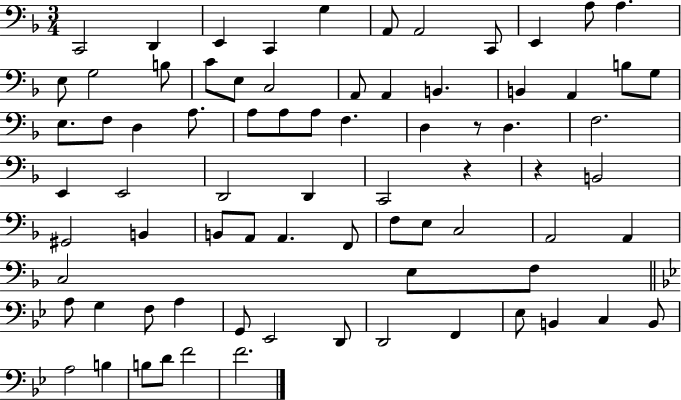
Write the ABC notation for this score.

X:1
T:
M:3/4
L:1/8
K:F clef=bass
C,,4 D,,2 | E,,2 C,,2 G,2 | A,, A,,4 C,, | E,,2 A, A,3 |
E, G,4 =B, | C E, C,4 | A,, A,,2 =B,,3 | =B,,2 A,,2 =B, G, |
E,3/2 F, D,2 A,3/2 | A, A, A, F,3 | D,2 z D,3 | F,6 |
E,,2 E,,4 | D,,4 D,,2 | C,,4 z2 | z2 =B,,4 |
^G,,4 =B,,2 | =B,, A,, A,,3 F,, | F, E, C,4 | A,,4 A,,2 |
C,4 E, F, ||
K:Bb clef=bass
A, G,2 F, A,2 | G,, E,,4 D,, | D,,4 F,,2 | E, =B,,2 C,2 =B,, |
A,4 =B,2 | =B, D F4 | F6 |]